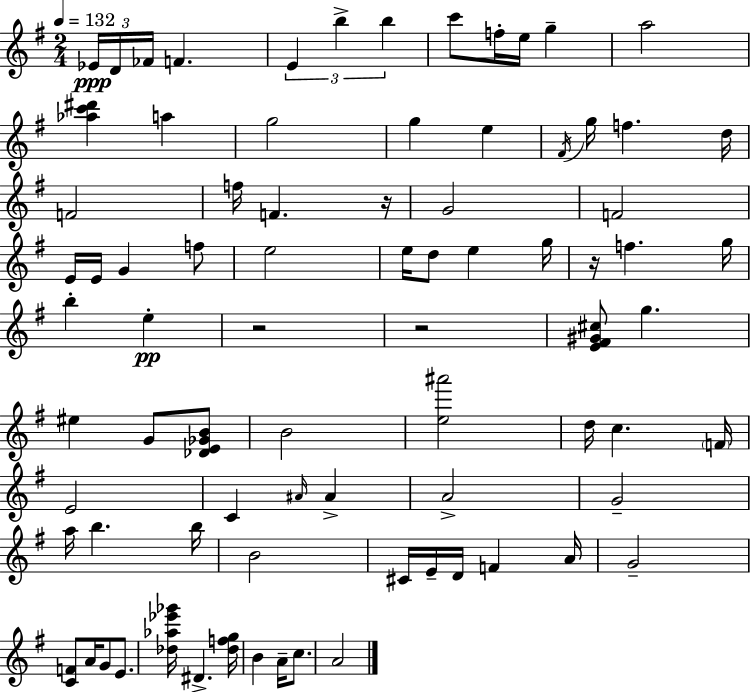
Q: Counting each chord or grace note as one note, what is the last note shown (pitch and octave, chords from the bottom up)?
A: A4